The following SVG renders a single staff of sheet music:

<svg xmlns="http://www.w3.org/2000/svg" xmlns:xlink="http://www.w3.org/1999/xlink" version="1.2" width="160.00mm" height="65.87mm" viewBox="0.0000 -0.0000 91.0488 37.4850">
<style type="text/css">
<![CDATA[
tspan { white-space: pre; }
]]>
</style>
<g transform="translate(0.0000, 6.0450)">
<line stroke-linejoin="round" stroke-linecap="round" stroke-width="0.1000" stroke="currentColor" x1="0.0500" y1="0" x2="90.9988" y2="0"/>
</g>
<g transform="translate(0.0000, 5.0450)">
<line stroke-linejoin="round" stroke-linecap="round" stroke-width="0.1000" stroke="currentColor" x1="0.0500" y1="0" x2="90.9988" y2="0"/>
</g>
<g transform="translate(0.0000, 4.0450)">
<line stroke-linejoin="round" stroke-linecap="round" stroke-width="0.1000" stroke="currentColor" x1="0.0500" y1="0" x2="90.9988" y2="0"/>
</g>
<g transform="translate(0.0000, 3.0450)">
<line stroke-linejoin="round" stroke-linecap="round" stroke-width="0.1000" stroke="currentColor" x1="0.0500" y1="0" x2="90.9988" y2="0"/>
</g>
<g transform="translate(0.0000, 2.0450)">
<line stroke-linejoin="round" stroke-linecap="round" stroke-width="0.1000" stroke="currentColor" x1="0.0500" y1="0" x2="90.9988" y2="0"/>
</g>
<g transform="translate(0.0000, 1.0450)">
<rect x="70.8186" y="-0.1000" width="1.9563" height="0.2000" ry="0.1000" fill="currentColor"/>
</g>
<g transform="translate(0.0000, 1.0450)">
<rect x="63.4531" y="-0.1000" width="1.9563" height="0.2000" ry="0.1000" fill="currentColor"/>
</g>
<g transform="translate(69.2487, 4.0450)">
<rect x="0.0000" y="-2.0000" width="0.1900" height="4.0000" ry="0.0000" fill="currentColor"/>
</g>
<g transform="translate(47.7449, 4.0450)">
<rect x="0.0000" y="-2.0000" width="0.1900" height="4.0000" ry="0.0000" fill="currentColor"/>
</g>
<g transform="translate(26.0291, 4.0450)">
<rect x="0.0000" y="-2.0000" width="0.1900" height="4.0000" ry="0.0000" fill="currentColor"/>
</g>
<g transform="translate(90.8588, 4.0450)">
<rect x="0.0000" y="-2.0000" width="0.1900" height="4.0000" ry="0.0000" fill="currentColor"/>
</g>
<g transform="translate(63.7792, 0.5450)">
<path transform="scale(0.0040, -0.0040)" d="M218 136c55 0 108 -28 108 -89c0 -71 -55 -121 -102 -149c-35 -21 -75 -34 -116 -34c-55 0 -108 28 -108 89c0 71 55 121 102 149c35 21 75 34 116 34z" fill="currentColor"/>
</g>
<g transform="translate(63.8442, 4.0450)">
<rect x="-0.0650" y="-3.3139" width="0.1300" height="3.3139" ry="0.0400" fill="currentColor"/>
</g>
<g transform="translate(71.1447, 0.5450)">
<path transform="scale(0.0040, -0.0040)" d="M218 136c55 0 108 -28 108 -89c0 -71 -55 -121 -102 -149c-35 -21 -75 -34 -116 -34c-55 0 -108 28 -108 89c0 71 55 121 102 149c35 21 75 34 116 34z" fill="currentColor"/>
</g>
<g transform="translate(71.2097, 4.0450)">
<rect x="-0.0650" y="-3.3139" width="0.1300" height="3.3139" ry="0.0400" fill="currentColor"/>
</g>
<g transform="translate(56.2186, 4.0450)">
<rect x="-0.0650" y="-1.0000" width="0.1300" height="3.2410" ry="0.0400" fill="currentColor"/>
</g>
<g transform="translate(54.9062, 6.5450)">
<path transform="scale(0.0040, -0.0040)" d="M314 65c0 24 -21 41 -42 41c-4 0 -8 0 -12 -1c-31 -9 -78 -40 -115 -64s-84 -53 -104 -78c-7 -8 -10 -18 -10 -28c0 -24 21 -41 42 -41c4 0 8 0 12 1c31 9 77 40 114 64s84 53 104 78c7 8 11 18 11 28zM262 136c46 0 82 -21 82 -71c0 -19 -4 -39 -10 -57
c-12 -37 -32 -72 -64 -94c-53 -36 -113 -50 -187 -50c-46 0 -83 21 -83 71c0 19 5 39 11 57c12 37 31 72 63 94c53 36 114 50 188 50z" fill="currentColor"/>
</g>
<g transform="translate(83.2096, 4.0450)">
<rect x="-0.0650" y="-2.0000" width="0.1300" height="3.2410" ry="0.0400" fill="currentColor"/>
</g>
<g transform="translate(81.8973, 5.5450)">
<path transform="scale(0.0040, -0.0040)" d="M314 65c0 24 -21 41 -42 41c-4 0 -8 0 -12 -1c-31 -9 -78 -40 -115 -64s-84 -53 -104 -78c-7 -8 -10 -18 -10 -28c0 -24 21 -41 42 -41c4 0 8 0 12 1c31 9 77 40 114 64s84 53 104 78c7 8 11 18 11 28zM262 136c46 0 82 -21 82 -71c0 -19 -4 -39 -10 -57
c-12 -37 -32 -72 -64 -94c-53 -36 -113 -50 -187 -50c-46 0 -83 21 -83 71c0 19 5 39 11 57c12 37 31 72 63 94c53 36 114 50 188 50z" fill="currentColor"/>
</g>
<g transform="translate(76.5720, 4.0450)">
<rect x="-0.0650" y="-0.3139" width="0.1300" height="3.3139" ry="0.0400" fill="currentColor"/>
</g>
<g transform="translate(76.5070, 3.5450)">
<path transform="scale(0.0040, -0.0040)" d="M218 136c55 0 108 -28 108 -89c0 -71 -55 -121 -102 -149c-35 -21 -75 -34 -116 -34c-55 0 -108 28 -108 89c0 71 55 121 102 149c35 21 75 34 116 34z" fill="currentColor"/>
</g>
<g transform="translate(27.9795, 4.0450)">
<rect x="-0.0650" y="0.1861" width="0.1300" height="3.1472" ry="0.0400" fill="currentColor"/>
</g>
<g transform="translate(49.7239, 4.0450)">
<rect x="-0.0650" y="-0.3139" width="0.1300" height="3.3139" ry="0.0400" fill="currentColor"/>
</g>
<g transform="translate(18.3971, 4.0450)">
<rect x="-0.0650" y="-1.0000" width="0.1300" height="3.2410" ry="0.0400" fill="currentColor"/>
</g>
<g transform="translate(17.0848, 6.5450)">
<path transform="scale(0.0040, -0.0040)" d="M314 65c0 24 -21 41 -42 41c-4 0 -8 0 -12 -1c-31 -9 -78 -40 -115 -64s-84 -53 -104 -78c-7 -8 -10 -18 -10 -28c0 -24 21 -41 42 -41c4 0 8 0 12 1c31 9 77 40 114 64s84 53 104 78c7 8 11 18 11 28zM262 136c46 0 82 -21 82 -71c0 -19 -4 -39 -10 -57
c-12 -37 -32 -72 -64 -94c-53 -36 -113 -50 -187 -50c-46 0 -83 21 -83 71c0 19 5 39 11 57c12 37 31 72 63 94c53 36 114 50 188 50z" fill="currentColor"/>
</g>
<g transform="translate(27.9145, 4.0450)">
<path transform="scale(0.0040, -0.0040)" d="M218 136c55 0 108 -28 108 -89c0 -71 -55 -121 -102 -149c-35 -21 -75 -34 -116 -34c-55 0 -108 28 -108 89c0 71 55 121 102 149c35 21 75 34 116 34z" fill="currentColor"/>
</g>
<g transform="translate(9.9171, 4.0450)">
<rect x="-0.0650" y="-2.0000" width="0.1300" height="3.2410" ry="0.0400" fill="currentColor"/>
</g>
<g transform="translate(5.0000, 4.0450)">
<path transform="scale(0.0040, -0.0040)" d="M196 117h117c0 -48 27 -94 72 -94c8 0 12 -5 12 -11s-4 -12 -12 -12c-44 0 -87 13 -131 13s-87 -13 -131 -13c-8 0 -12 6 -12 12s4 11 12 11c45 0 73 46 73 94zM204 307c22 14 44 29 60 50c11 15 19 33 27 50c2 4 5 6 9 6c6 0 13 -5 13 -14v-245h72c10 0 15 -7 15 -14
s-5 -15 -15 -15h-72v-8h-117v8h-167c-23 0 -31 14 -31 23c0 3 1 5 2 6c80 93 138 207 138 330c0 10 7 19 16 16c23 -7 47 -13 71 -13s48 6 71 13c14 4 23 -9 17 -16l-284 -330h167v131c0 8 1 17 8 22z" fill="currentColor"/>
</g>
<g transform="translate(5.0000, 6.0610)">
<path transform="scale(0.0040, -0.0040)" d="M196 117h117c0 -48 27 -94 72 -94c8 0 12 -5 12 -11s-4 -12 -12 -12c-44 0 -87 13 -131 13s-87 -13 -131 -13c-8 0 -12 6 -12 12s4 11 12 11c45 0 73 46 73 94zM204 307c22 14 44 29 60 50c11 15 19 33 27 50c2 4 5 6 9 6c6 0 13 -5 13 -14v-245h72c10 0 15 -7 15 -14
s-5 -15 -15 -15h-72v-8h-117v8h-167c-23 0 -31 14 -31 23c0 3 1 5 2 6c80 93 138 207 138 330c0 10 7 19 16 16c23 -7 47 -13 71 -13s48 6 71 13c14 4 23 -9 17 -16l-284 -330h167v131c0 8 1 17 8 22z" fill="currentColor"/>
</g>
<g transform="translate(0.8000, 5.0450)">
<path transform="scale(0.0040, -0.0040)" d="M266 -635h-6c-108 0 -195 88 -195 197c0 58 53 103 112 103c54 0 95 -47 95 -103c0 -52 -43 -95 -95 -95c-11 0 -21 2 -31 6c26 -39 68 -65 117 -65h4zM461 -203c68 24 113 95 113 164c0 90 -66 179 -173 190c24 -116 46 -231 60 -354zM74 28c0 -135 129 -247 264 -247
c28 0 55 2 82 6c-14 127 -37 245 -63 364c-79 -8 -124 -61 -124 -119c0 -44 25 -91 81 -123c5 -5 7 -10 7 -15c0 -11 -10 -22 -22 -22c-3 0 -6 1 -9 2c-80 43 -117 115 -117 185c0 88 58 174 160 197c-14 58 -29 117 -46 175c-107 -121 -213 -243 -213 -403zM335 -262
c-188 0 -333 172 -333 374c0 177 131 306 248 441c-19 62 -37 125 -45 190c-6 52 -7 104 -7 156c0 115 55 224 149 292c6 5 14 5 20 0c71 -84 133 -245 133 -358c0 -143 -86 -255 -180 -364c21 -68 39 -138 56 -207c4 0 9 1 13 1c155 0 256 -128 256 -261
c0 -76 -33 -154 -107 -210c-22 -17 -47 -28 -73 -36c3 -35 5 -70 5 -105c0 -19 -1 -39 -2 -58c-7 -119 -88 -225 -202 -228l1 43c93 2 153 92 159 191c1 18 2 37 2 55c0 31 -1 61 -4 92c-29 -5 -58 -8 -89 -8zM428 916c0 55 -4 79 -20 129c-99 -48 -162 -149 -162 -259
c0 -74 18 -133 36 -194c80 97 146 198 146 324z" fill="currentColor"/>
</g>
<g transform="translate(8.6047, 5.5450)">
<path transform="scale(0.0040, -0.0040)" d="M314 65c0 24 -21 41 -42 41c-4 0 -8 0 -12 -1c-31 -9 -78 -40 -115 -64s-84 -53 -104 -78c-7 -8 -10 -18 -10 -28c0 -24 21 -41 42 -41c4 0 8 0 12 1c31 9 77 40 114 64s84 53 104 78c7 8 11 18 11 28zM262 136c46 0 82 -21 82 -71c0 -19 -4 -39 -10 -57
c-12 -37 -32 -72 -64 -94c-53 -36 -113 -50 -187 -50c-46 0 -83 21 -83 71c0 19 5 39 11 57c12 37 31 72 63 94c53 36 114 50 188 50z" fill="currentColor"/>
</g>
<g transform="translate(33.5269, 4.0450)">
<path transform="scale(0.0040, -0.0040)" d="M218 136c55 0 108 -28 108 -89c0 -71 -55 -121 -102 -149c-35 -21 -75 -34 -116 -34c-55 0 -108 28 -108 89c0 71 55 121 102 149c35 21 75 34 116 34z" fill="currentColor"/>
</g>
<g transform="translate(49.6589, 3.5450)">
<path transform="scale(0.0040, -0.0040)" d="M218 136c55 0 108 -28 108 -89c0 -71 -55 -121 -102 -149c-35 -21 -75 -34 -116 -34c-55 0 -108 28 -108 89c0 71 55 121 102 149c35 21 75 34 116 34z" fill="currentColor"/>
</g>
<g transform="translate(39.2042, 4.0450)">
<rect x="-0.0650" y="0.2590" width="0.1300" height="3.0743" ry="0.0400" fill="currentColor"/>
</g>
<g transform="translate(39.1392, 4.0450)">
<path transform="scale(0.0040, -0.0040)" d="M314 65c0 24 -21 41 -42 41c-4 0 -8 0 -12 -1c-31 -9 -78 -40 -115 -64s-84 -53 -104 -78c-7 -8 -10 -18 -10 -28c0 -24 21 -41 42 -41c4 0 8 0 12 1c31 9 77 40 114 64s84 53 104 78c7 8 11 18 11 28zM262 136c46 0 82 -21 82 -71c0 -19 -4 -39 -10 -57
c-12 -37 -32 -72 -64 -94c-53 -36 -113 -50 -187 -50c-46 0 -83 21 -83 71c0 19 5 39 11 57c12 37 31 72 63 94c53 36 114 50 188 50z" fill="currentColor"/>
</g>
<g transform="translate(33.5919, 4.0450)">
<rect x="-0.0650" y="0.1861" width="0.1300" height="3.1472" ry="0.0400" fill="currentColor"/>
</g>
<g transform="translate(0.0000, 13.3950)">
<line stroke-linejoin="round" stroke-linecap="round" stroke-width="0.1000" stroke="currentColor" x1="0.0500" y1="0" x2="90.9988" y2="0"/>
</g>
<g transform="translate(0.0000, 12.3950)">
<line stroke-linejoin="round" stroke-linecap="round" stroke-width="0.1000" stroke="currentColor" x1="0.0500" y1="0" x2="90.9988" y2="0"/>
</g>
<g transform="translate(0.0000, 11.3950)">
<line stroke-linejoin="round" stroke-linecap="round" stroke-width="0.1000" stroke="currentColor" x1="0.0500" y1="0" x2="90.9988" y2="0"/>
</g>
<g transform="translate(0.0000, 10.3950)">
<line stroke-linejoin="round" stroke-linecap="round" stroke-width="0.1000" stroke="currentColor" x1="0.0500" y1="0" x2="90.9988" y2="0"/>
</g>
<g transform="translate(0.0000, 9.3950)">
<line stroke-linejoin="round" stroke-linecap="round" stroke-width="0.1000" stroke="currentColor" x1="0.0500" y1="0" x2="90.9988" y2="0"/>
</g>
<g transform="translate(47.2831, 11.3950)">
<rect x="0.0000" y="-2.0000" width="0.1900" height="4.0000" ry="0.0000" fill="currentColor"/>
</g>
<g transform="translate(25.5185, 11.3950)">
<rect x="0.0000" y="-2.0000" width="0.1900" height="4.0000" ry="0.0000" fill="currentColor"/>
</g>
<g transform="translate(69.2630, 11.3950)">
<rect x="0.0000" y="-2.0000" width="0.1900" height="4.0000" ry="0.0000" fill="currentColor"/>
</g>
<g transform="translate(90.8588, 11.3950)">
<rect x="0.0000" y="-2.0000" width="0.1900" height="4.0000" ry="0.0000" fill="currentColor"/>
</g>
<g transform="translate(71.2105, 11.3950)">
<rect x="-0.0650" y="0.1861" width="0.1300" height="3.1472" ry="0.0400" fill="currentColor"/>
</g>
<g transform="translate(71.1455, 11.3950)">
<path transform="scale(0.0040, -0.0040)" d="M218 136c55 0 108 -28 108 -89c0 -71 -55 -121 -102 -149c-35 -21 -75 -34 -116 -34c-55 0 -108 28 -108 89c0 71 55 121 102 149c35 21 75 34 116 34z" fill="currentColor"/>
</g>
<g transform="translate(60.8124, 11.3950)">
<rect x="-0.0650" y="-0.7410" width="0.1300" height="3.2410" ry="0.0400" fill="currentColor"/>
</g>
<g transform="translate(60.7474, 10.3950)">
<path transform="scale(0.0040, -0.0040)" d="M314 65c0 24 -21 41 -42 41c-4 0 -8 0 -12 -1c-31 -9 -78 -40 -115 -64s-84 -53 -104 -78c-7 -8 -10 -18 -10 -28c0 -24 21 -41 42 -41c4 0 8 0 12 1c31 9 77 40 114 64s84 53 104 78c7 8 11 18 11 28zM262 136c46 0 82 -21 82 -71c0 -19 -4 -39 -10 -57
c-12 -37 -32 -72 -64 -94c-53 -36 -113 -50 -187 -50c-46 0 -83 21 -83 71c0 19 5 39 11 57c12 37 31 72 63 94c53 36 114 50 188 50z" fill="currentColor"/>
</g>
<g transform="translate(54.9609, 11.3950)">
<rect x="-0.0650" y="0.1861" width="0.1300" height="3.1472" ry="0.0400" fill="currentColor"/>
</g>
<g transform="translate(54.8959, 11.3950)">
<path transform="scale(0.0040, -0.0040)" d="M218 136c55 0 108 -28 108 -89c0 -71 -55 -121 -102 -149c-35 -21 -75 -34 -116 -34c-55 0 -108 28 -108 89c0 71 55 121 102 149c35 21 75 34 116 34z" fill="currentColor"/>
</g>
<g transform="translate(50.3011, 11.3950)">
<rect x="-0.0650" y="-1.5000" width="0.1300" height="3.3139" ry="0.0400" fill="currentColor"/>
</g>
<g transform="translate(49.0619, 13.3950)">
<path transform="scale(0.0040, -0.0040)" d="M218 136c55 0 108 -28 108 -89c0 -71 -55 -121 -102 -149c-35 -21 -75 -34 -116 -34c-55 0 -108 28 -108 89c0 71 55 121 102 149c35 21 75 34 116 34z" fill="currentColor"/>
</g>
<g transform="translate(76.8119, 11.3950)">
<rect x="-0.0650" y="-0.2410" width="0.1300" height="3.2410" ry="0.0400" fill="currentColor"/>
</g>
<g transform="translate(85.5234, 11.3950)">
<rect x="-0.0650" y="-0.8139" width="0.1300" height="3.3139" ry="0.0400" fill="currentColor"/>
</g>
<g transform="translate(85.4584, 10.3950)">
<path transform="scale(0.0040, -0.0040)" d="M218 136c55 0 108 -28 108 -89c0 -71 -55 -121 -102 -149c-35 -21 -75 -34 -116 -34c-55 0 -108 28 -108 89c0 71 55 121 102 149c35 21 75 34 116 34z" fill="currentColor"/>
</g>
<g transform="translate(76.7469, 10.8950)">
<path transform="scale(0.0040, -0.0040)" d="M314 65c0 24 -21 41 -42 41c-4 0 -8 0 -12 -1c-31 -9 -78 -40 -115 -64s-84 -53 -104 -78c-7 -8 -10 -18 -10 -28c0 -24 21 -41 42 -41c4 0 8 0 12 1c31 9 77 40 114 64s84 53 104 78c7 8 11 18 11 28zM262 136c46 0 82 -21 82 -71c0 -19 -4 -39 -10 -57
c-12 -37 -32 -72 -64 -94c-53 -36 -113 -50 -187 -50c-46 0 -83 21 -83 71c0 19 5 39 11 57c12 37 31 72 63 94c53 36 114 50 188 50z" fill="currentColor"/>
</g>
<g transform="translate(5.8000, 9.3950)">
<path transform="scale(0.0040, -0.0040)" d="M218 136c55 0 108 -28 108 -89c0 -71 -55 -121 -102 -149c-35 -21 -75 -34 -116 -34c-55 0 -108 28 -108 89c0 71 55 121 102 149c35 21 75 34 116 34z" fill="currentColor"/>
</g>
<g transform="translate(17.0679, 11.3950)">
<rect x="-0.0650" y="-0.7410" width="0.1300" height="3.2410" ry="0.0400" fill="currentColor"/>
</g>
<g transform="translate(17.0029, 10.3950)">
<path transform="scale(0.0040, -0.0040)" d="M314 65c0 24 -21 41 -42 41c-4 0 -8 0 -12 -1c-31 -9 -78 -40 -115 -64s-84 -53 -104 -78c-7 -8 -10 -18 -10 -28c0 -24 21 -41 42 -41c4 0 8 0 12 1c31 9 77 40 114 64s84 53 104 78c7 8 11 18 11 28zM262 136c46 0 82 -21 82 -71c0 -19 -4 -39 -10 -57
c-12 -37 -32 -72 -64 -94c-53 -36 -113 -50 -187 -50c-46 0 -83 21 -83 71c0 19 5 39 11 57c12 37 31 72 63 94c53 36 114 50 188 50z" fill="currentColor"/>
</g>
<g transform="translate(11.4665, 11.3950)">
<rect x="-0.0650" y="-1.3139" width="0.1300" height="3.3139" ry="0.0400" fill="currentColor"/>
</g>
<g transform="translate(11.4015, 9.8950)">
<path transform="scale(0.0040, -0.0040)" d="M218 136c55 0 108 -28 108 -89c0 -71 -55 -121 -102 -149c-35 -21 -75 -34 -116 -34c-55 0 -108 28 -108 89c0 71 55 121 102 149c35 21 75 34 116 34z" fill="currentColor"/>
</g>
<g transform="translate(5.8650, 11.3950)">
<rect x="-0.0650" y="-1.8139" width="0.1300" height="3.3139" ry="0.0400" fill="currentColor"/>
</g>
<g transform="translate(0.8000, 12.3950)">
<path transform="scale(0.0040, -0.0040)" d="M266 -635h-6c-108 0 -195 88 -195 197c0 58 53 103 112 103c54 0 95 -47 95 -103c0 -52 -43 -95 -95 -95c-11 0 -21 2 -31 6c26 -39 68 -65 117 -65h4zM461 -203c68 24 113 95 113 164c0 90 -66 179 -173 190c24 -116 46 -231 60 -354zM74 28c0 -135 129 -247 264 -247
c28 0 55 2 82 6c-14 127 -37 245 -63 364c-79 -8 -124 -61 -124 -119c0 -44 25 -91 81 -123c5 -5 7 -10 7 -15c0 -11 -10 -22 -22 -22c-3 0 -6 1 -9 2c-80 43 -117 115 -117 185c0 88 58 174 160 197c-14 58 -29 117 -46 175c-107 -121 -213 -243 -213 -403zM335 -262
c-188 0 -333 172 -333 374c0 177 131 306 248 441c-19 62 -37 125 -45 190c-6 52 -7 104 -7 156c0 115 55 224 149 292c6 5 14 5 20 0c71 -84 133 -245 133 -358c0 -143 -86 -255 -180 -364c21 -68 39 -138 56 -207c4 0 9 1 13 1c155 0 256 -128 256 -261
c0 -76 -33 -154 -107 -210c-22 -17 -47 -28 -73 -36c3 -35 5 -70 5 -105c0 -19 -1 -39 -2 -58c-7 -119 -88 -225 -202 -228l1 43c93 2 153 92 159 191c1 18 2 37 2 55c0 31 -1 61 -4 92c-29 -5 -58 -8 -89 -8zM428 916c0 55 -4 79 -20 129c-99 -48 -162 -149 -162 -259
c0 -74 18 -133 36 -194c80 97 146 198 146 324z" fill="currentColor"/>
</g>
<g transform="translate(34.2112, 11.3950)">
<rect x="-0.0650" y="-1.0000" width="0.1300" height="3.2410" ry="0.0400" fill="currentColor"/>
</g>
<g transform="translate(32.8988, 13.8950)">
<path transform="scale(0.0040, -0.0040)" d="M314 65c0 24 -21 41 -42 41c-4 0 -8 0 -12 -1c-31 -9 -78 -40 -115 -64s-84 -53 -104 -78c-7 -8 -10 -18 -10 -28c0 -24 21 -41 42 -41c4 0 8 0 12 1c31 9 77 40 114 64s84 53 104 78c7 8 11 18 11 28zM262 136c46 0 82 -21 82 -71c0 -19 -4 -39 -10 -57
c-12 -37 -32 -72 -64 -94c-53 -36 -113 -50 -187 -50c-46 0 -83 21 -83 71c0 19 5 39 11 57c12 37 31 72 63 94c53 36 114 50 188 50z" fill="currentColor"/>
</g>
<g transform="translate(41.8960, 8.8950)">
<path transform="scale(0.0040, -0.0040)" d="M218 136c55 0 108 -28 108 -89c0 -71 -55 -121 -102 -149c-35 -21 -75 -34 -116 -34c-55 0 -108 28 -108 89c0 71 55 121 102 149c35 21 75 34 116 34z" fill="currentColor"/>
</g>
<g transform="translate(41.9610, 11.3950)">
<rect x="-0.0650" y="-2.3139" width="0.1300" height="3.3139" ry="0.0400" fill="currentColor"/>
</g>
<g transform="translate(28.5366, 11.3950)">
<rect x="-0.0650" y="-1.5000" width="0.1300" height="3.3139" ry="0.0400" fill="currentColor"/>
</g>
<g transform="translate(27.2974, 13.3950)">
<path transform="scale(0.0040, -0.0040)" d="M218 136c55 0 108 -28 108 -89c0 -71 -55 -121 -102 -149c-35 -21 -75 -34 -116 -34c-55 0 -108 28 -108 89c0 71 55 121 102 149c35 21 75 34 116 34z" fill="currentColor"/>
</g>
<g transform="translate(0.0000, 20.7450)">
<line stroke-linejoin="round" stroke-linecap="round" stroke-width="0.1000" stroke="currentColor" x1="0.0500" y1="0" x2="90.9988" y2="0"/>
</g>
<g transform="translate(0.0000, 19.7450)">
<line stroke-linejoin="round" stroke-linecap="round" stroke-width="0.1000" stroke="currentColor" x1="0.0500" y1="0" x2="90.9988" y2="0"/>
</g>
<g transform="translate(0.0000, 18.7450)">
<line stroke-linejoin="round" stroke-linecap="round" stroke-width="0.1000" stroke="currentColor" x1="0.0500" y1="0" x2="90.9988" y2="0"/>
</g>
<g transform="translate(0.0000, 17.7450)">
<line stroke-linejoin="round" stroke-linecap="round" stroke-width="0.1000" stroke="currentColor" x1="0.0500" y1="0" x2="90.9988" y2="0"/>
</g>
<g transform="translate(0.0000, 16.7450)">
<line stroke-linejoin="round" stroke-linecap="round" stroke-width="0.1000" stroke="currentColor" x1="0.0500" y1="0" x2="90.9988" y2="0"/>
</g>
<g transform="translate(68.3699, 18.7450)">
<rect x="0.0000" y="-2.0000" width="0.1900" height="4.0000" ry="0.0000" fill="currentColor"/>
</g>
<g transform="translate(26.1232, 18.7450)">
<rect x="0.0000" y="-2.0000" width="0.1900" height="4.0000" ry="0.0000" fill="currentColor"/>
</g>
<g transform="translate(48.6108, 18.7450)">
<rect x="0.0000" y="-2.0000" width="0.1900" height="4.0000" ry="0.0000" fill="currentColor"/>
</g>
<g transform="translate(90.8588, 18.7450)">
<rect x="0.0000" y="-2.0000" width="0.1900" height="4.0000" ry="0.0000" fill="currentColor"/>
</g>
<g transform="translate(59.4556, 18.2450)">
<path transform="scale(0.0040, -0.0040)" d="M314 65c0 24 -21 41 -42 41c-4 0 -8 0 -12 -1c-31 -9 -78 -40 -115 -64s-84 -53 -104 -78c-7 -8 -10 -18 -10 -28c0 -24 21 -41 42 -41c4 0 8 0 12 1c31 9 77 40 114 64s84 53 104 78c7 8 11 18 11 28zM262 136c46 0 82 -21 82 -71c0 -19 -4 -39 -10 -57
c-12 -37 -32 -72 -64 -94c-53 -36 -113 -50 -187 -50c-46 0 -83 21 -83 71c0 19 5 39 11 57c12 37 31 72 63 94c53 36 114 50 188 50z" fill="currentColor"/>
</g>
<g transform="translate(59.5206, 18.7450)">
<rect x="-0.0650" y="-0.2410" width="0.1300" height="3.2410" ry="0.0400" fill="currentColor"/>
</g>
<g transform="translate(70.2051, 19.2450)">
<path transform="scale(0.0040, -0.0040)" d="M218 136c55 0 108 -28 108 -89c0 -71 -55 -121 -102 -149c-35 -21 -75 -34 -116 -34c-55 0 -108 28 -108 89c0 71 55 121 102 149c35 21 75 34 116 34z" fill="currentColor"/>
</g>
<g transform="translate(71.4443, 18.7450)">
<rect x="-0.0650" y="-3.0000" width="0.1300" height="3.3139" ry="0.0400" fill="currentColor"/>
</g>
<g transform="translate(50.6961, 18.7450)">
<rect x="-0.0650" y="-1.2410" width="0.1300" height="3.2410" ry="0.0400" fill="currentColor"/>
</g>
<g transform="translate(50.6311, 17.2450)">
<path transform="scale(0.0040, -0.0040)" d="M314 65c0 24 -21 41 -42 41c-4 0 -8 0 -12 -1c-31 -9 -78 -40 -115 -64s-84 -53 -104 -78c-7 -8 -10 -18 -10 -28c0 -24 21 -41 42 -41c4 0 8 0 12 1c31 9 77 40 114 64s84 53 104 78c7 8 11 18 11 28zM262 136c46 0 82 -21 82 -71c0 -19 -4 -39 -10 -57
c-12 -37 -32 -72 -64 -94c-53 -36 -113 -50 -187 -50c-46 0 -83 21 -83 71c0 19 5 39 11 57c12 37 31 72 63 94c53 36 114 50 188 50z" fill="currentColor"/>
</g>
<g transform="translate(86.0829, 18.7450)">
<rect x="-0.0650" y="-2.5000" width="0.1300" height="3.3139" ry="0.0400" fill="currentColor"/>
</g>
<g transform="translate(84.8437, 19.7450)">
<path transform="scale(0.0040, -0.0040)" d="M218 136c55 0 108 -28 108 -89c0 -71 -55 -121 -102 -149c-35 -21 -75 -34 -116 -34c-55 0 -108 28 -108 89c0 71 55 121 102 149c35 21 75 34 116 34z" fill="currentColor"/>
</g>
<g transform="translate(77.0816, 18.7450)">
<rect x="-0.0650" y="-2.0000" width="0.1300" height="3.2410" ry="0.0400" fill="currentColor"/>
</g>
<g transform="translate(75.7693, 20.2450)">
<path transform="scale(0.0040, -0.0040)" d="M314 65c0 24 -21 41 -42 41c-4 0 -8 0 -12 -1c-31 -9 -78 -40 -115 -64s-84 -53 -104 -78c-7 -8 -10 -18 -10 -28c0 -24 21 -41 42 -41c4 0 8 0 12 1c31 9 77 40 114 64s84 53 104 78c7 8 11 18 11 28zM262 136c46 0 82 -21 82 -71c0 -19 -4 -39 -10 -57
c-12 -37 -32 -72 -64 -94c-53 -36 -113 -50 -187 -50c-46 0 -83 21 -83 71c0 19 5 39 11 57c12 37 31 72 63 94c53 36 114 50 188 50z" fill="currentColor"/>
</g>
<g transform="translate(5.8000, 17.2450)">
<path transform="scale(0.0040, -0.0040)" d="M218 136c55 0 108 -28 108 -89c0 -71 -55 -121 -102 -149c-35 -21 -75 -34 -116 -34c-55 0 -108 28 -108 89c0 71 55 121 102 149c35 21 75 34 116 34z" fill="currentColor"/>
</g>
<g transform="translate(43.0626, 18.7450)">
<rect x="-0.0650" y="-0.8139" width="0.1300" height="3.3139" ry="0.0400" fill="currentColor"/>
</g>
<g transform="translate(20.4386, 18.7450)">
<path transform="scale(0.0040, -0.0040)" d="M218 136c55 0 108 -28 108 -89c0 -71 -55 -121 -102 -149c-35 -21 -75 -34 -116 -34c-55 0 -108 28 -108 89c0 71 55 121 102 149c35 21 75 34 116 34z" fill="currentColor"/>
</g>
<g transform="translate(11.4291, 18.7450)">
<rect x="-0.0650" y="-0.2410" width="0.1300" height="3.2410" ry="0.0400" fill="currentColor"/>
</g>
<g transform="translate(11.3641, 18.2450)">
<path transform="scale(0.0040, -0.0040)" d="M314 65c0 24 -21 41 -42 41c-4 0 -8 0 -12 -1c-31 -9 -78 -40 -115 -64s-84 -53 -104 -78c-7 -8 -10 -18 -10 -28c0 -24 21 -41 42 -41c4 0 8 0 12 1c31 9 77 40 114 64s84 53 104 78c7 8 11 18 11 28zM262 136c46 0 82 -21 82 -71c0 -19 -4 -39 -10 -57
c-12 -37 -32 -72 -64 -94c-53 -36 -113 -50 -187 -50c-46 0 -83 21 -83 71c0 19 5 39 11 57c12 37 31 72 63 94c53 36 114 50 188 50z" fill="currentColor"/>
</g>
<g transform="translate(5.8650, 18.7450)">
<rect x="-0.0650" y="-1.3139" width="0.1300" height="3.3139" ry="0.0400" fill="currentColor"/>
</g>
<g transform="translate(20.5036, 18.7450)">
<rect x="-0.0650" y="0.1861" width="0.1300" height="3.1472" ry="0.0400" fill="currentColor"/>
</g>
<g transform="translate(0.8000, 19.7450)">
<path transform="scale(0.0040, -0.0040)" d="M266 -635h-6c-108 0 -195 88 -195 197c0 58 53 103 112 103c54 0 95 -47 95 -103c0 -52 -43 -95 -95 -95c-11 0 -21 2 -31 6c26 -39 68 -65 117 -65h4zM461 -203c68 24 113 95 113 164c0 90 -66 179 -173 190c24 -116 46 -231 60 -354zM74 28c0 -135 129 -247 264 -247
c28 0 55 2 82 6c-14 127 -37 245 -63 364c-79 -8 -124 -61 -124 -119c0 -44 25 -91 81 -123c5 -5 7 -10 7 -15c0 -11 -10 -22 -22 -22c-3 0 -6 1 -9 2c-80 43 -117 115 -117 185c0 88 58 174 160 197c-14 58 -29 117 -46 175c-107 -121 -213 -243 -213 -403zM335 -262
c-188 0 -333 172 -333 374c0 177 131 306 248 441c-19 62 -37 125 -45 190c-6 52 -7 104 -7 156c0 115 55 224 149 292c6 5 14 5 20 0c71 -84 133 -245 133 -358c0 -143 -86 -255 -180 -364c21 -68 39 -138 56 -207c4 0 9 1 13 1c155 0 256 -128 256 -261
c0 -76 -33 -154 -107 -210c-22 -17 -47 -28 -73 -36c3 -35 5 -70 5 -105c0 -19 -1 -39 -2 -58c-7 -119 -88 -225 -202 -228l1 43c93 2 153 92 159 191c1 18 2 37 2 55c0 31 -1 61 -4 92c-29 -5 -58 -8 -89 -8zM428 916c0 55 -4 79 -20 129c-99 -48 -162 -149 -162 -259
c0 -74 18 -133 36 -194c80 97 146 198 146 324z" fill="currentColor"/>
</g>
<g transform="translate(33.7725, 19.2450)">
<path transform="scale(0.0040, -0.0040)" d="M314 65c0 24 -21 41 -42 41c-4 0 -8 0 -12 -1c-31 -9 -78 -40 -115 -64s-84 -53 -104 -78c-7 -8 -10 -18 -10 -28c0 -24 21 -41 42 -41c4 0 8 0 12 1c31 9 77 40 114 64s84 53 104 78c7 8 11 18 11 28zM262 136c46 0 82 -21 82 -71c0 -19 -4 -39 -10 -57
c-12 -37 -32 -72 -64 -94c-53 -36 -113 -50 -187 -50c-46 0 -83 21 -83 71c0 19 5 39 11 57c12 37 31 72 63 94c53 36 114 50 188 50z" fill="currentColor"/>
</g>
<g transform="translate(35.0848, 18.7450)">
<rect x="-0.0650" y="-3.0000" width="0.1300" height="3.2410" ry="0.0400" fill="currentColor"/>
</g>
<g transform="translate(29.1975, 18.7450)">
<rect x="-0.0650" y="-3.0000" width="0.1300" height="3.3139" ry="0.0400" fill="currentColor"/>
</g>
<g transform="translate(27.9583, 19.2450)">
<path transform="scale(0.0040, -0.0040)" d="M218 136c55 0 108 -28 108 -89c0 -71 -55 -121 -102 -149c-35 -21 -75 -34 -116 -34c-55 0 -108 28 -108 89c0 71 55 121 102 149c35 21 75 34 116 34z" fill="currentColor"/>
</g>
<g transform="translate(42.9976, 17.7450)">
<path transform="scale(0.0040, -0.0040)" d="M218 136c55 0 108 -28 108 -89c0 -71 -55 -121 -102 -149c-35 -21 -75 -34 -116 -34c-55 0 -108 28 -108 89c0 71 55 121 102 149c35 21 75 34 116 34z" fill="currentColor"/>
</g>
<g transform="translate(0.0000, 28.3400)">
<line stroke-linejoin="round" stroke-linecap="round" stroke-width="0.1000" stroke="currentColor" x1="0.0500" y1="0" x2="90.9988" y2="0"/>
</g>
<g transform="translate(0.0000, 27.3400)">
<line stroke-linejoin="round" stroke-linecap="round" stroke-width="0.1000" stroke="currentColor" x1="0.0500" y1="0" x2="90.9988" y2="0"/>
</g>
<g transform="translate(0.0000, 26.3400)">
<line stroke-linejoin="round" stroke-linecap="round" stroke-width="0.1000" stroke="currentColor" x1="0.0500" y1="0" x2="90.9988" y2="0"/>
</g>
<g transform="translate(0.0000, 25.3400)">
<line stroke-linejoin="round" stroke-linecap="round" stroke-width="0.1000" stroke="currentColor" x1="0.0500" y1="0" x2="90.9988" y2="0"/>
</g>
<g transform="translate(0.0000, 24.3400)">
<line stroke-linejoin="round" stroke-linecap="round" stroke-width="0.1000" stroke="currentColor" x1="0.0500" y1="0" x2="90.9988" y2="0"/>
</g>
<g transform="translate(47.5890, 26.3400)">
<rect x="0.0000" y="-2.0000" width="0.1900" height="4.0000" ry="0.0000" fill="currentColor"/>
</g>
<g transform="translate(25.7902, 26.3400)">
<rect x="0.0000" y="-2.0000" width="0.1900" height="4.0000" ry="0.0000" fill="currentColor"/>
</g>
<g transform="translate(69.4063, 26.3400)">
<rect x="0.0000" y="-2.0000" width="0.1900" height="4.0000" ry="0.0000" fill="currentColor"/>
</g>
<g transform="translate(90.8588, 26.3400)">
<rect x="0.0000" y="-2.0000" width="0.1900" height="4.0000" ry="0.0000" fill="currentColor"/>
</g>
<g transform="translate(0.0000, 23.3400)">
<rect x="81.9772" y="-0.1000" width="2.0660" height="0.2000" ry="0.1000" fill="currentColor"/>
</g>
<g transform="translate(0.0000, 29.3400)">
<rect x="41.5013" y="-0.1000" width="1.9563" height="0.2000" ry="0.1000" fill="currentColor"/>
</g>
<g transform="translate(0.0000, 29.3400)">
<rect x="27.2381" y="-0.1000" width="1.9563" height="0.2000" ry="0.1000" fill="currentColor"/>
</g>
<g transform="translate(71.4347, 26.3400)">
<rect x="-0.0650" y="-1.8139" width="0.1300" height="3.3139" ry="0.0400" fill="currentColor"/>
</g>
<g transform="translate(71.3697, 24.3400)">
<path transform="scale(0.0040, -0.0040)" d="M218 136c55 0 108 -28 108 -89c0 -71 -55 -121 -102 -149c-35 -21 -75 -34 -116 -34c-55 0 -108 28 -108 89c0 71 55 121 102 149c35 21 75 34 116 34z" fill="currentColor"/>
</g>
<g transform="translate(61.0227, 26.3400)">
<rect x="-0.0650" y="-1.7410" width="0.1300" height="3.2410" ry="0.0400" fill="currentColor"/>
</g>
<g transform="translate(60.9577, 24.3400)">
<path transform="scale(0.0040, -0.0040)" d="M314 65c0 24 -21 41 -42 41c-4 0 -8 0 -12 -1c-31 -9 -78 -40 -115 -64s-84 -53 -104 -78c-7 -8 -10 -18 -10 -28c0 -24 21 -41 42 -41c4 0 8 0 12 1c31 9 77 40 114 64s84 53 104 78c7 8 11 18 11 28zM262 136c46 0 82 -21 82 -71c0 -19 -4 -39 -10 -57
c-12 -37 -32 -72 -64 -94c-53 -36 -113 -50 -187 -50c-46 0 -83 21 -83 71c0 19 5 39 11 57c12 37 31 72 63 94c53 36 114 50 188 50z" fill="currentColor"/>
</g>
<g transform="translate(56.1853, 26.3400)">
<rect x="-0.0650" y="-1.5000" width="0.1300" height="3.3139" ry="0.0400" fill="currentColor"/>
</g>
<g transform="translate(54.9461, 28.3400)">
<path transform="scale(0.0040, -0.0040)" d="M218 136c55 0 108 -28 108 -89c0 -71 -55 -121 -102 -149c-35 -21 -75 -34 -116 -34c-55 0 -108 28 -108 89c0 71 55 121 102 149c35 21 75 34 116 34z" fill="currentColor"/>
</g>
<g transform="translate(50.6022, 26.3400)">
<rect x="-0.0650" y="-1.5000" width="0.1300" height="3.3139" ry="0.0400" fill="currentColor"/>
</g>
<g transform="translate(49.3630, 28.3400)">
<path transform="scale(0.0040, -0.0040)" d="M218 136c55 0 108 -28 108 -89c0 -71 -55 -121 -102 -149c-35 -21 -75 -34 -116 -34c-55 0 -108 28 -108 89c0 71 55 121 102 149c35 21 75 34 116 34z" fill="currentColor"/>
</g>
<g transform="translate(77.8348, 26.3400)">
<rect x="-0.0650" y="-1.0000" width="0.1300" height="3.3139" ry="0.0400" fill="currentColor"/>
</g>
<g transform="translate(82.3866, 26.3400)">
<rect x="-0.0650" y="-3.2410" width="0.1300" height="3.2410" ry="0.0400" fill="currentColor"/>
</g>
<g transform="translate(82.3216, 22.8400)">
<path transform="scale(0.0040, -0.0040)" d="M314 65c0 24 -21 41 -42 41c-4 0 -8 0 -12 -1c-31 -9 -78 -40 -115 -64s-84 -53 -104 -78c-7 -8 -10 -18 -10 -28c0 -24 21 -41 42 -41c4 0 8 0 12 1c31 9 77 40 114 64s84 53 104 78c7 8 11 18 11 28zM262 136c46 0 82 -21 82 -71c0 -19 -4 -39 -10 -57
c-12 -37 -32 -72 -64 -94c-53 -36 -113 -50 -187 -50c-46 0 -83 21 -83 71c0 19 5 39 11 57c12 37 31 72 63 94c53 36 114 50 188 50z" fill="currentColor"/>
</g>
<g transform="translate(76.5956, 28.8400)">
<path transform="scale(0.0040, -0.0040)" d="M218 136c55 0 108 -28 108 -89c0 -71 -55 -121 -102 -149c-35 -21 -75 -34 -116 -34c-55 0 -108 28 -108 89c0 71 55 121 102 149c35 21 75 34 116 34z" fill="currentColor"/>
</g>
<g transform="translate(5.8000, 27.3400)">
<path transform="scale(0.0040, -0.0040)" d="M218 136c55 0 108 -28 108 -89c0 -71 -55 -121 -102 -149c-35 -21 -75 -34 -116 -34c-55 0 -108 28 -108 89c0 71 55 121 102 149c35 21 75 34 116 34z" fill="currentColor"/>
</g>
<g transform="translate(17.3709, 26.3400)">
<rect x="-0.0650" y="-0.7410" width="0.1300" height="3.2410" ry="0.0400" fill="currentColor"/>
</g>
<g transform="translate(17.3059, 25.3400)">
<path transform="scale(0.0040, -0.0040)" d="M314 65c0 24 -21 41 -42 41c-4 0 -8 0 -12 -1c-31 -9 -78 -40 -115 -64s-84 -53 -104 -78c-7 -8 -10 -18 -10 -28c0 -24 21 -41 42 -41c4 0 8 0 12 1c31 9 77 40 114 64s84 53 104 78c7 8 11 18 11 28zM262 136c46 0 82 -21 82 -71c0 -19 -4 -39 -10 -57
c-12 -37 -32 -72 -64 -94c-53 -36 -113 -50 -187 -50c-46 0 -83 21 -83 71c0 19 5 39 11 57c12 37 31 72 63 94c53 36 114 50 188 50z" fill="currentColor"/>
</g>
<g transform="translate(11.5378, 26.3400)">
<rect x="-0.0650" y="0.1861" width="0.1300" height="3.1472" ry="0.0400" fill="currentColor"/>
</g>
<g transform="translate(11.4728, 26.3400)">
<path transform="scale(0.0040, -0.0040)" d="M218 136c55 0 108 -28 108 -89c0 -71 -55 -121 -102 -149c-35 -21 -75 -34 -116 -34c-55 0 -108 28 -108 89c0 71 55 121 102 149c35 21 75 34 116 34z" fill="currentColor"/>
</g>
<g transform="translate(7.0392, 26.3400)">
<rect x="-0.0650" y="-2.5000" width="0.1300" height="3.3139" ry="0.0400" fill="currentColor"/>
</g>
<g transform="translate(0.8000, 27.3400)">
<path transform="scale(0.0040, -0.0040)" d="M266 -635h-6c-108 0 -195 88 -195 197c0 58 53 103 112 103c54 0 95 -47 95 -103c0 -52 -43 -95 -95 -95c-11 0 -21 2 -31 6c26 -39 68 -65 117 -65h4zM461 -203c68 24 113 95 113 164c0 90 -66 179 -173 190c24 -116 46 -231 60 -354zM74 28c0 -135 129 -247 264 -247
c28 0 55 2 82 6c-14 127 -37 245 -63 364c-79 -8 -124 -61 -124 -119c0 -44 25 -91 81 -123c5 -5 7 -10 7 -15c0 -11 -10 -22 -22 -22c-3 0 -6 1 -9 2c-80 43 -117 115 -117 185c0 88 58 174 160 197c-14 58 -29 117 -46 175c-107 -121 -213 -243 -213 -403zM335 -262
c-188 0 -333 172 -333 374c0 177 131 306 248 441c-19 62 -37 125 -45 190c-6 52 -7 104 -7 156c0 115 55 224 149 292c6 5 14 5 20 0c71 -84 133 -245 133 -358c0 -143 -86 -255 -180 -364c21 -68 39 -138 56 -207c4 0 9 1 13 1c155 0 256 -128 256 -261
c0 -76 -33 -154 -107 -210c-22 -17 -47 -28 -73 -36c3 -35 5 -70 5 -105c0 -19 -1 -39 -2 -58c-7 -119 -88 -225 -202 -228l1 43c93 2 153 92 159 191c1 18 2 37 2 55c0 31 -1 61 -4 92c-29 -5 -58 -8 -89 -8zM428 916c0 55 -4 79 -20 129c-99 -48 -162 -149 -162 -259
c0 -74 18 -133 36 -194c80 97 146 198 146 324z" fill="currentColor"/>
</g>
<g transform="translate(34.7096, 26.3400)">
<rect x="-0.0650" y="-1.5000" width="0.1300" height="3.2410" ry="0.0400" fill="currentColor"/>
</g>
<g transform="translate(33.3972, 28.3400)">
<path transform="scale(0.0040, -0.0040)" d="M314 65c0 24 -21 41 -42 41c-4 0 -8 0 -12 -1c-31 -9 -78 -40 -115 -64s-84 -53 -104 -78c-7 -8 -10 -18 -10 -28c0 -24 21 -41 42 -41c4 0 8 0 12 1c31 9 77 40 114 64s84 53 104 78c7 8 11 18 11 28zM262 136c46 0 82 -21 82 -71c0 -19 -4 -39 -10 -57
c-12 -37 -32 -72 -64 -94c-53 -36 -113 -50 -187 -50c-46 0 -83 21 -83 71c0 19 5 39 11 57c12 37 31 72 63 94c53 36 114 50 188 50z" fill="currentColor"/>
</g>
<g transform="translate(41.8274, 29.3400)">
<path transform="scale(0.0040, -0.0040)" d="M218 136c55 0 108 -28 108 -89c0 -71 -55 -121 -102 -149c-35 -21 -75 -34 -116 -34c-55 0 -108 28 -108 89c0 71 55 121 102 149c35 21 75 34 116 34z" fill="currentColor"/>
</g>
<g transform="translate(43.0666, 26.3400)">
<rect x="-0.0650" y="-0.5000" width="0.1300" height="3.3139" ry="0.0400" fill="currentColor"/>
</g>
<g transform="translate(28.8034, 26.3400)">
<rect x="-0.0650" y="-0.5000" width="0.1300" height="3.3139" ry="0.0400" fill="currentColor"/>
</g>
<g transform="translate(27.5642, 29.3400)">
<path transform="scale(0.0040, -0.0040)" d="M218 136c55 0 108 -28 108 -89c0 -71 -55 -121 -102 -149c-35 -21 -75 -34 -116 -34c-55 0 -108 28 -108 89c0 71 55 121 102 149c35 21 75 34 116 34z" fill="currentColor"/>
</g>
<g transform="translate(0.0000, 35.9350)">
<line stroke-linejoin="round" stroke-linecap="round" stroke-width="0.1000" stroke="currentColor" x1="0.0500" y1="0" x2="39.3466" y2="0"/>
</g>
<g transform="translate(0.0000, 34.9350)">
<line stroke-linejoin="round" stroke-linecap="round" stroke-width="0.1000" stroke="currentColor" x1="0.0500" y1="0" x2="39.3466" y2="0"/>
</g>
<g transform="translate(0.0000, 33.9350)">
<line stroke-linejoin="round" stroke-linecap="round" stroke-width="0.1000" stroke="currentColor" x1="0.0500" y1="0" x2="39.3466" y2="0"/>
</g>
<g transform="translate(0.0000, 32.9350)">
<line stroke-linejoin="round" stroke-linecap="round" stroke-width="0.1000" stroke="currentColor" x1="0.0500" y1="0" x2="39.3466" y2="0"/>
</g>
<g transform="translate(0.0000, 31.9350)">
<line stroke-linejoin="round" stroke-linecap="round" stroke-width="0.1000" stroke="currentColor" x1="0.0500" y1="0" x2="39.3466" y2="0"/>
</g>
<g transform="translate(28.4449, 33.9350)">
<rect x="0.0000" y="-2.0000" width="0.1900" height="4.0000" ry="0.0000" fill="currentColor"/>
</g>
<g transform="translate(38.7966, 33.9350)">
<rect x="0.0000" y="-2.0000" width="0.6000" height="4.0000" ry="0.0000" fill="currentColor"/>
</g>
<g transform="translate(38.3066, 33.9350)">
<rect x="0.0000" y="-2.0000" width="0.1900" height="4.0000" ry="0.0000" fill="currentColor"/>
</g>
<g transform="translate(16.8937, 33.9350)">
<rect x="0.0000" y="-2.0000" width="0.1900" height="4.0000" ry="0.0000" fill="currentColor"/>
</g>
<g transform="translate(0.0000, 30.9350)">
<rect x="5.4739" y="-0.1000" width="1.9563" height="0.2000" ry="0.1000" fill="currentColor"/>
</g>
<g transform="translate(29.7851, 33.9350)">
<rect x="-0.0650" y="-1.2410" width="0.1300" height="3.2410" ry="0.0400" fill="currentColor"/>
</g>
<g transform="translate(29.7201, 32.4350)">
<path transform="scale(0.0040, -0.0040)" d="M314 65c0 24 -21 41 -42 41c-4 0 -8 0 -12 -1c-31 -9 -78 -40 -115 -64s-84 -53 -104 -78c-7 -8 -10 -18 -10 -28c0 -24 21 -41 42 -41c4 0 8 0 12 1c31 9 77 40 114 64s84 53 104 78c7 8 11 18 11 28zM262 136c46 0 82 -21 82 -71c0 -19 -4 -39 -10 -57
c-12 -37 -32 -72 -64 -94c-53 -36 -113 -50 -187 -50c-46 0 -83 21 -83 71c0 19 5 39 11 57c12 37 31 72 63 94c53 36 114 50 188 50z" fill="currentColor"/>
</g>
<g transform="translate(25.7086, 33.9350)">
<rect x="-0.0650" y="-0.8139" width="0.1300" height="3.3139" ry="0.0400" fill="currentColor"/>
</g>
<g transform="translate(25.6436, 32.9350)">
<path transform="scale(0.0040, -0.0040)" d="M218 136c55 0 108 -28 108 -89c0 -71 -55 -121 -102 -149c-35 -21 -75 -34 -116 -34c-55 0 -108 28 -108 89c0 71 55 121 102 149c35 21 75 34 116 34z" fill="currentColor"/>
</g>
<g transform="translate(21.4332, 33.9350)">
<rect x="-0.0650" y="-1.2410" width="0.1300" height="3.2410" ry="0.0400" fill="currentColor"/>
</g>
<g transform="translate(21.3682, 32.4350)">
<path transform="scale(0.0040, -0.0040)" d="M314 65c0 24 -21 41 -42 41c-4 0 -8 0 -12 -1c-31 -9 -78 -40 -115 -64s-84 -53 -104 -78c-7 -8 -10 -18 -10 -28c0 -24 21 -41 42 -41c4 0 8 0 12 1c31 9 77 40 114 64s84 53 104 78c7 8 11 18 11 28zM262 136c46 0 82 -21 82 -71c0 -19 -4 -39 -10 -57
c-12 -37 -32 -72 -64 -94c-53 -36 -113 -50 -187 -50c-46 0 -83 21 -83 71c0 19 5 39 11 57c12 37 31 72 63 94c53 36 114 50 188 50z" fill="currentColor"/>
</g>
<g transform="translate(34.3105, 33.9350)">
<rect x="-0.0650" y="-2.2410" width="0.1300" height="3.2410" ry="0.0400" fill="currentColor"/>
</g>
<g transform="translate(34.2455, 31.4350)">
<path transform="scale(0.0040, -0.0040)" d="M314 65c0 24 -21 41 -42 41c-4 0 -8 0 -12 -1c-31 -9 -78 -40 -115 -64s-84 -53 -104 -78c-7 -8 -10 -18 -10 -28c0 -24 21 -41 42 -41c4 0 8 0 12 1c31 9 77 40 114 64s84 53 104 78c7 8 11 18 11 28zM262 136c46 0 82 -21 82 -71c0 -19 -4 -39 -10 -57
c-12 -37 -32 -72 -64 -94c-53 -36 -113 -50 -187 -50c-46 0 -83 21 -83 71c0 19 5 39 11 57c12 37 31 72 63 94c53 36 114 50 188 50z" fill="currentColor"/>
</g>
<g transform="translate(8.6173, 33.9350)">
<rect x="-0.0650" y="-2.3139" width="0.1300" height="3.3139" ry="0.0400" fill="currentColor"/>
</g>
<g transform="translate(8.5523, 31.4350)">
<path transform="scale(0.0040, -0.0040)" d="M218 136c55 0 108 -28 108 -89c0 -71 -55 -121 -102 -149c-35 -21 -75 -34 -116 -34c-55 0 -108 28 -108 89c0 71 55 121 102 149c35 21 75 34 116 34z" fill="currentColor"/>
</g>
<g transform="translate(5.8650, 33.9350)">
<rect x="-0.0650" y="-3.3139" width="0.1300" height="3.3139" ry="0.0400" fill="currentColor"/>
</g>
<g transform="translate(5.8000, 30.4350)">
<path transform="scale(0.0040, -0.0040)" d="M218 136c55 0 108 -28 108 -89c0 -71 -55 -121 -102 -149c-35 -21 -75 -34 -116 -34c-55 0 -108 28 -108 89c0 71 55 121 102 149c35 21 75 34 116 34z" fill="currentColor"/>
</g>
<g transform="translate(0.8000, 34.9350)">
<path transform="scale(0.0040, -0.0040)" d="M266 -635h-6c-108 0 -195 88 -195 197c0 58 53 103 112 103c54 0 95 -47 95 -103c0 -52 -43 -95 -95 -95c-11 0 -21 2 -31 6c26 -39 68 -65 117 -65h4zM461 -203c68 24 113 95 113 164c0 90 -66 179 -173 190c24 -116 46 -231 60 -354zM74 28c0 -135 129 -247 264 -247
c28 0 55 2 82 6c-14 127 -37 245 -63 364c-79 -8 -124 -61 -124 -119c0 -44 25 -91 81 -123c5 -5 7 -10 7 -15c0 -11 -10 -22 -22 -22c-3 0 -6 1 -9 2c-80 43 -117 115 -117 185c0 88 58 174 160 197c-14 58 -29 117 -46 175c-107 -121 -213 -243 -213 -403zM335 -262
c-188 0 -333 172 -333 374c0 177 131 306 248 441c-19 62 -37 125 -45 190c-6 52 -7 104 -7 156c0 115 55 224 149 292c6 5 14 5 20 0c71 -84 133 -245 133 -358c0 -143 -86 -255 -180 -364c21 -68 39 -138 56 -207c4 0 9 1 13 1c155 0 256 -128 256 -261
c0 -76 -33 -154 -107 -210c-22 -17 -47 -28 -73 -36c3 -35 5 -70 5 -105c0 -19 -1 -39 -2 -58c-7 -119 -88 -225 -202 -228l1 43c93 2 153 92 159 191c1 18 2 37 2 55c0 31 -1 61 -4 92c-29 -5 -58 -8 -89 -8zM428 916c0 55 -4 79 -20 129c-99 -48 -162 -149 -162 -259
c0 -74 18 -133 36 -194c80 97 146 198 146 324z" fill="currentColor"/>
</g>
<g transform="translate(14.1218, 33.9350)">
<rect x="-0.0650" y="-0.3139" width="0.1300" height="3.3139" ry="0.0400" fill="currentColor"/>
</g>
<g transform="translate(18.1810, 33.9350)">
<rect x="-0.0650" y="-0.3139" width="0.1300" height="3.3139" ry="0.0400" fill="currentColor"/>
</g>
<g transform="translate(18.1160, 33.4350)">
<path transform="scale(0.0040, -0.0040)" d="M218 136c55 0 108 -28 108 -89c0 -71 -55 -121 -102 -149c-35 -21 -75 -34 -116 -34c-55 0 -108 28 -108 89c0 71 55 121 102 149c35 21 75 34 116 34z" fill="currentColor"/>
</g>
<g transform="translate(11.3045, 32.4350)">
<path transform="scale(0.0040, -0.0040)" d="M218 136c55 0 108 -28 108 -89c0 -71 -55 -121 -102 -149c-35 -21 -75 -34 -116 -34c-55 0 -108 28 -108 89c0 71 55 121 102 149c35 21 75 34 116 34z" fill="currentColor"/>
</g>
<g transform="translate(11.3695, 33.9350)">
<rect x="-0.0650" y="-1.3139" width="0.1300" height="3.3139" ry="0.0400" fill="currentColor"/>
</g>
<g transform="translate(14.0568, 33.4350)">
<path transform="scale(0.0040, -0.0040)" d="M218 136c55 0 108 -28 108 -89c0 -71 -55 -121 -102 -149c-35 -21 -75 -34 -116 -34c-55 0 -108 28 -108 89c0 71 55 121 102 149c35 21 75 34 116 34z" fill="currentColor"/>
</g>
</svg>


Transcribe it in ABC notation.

X:1
T:
M:4/4
L:1/8
K:C
F4 D4 | B2 B2 B4 | c2 D4 b2 | b2 c2 F4 |
f2 e2 d4 | E2 D4 g2 | E2 B2 d4 | B2 c4 d2 |
e2 c4 B2 | A2 A4 d2 | e4 c4 | A2 F4 G2 |
G2 B2 d4 | C2 E4 C2 | E2 E2 f4 | f2 D2 b4 |
b2 g2 e2 c2 | c2 e4 d2 | e4 g4 |]